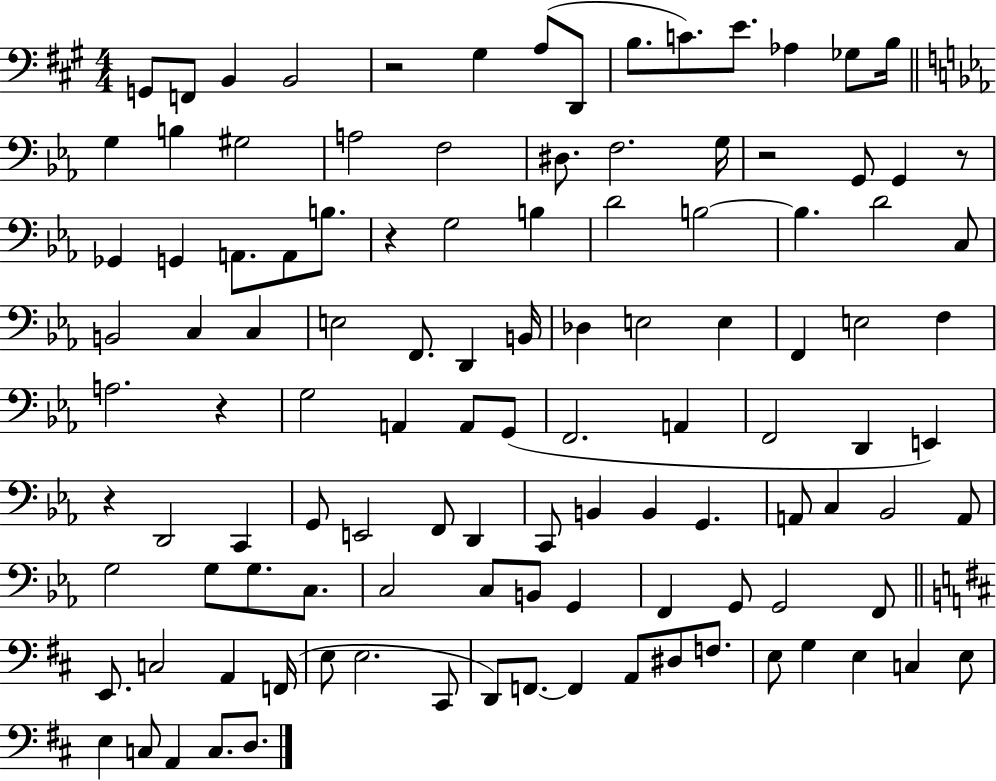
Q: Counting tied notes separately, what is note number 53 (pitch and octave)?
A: G2